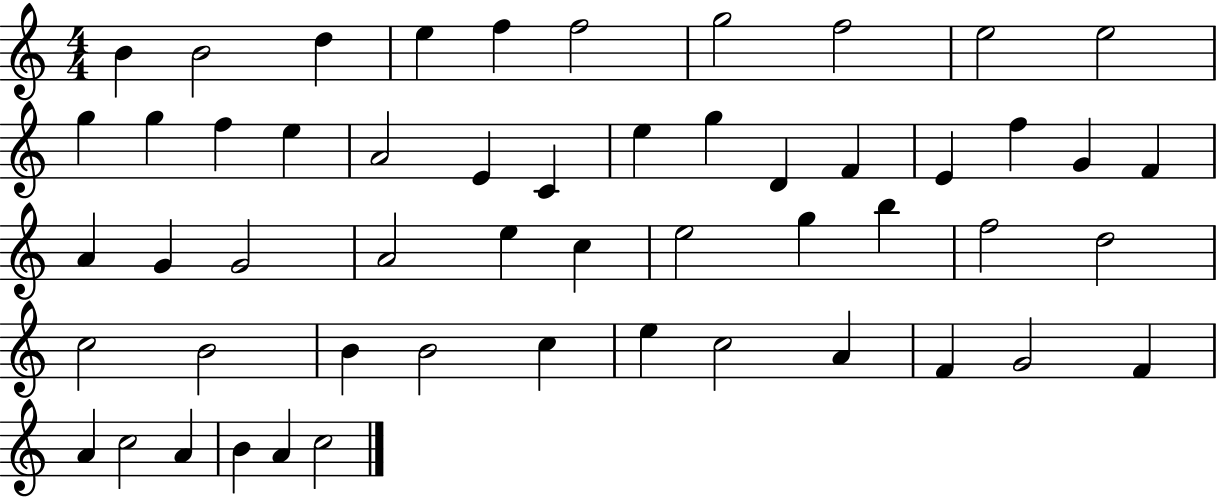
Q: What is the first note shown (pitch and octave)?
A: B4